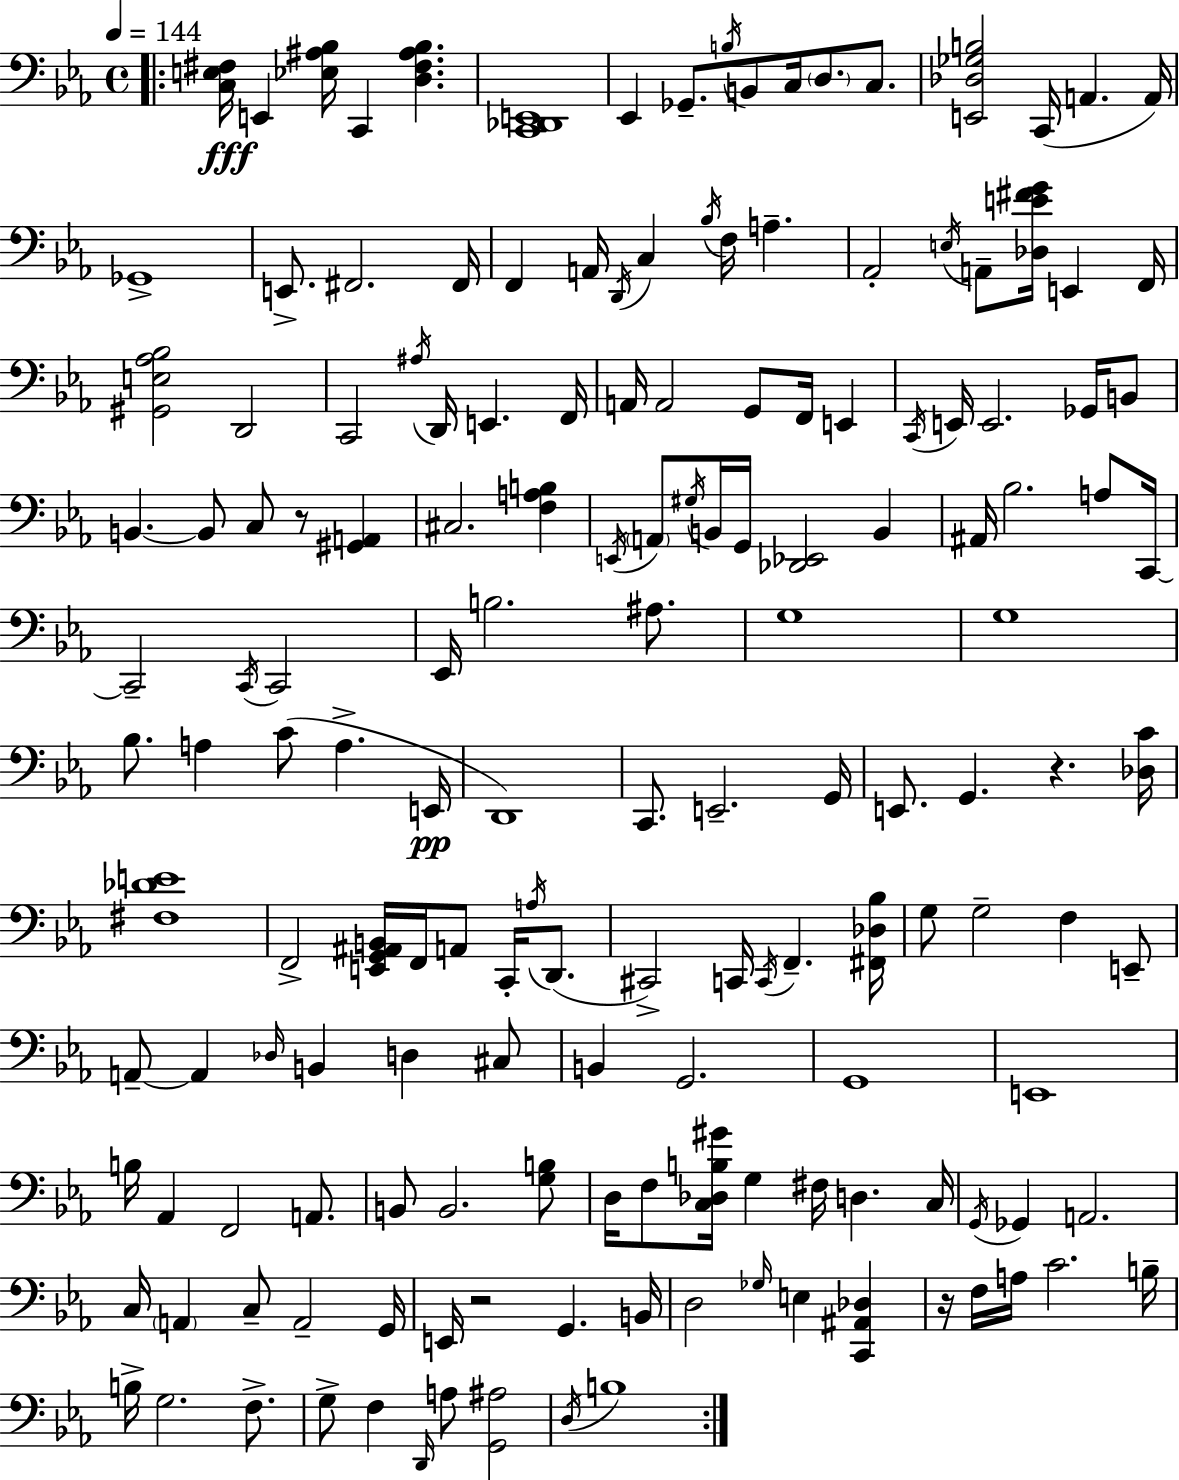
{
  \clef bass
  \time 4/4
  \defaultTimeSignature
  \key ees \major
  \tempo 4 = 144
  \repeat volta 2 { \bar ".|:" <c e fis>16\fff e,4 <ees ais bes>16 c,4 <d fis ais bes>4. | <c, des, e,>1 | ees,4 ges,8.-- \acciaccatura { b16 } b,8 c16 \parenthesize d8. c8. | <e, des ges b>2 c,16( a,4. a,16) | \break ges,1-> | e,8.-> fis,2. fis,16 | f,4 a,16 \acciaccatura { d,16 } c4 \acciaccatura { bes16 } f16 a4.-- | aes,2-. \acciaccatura { e16 } a,8-- <des e' fis' g'>16 e,4 f,16 | \break <gis, e aes bes>2 d,2 | c,2 \acciaccatura { ais16 } d,16 e,4. f,16 | a,16 a,2 g,8 f,16 e,4 | \acciaccatura { c,16 } e,16 e,2. ges,16 b,8 | \break b,4.~ b,8 c8 r8 <gis, a,>4 | cis2. <f a b>4 | \acciaccatura { e,16 } \parenthesize a,8 \acciaccatura { gis16 } b,16 g,16 <des, ees,>2 b,4 | ais,16 bes2. a8 c,16~ | \break c,2-- \acciaccatura { c,16 } c,2 | ees,16 b2. ais8. | g1 | g1 | \break bes8. a4 c'8( a4.-> e,16\pp | d,1) | c,8. e,2.-- g,16 | e,8. g,4. r4. <des c'>16 | \break <fis des' e'>1 | f,2-> <e, g, ais, b,>16 f,16 a,8 c,16-. \acciaccatura { a16 }( d,8. | cis,2->) c,16 \acciaccatura { c,16 } f,4.-- <fis, des bes>16 | g8 g2-- f4 e,8-- | \break a,8--~ a,4 \grace { des16 } b,4 d4 cis8 | b,4 g,2. | g,1 | e,1 | \break b16 aes,4 f,2 a,8. | b,8 b,2. <g b>8 | d16 f8 <c des b gis'>16 g4 fis16 d4. c16 | \acciaccatura { g,16 } ges,4 a,2. | \break c16 \parenthesize a,4 c8-- a,2-- g,16 | e,16 r2 g,4. b,16 | d2 \grace { ges16 } e4 <c, ais, des>4 | r16 f16 a16 c'2. b16-- | \break b16-> g2. f8.-> | g8-> f4 \grace { d,16 } a8 <g, ais>2 | \acciaccatura { d16 } b1 | }
}